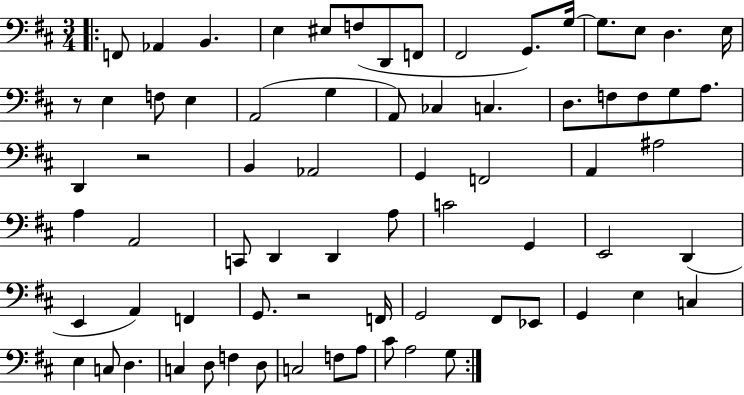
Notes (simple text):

F2/e Ab2/q B2/q. E3/q E#3/e F3/e D2/e F2/e F#2/h G2/e. G3/s G3/e. E3/e D3/q. E3/s R/e E3/q F3/e E3/q A2/h G3/q A2/e Cb3/q C3/q. D3/e. F3/e F3/e G3/e A3/e. D2/q R/h B2/q Ab2/h G2/q F2/h A2/q A#3/h A3/q A2/h C2/e D2/q D2/q A3/e C4/h G2/q E2/h D2/q E2/q A2/q F2/q G2/e. R/h F2/s G2/h F#2/e Eb2/e G2/q E3/q C3/q E3/q C3/e D3/q. C3/q D3/e F3/q D3/e C3/h F3/e A3/e C#4/e A3/h G3/e